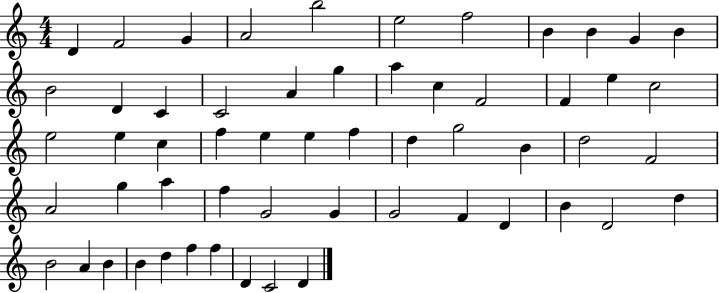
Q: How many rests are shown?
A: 0